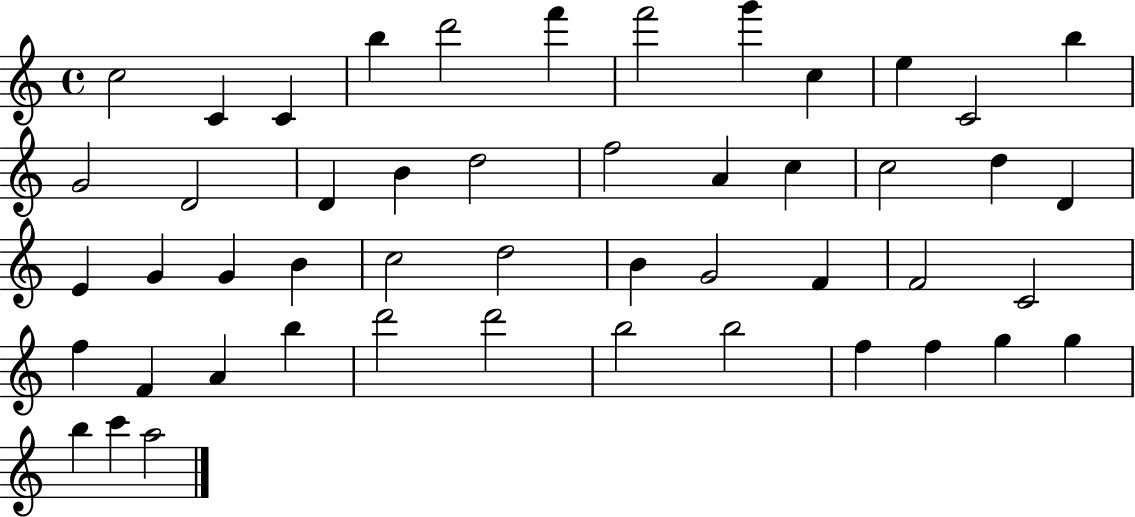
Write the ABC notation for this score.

X:1
T:
M:C
L:1/8
K:C
c4 C2 C2 | b2 d'4 f'2 | f'4 g'2 c2 | e2 C4 b2 |
G4 D4 | D2 B2 d4 | f4 A2 c2 | c4 d2 D2 |
E2 G2 G2 B2 | c4 d4 | B2 G4 F2 | F4 C4 |
f2 F2 A2 b2 | d'4 d'4 | b4 b4 | f2 f2 g2 g2 |
b2 c'2 a4 |]